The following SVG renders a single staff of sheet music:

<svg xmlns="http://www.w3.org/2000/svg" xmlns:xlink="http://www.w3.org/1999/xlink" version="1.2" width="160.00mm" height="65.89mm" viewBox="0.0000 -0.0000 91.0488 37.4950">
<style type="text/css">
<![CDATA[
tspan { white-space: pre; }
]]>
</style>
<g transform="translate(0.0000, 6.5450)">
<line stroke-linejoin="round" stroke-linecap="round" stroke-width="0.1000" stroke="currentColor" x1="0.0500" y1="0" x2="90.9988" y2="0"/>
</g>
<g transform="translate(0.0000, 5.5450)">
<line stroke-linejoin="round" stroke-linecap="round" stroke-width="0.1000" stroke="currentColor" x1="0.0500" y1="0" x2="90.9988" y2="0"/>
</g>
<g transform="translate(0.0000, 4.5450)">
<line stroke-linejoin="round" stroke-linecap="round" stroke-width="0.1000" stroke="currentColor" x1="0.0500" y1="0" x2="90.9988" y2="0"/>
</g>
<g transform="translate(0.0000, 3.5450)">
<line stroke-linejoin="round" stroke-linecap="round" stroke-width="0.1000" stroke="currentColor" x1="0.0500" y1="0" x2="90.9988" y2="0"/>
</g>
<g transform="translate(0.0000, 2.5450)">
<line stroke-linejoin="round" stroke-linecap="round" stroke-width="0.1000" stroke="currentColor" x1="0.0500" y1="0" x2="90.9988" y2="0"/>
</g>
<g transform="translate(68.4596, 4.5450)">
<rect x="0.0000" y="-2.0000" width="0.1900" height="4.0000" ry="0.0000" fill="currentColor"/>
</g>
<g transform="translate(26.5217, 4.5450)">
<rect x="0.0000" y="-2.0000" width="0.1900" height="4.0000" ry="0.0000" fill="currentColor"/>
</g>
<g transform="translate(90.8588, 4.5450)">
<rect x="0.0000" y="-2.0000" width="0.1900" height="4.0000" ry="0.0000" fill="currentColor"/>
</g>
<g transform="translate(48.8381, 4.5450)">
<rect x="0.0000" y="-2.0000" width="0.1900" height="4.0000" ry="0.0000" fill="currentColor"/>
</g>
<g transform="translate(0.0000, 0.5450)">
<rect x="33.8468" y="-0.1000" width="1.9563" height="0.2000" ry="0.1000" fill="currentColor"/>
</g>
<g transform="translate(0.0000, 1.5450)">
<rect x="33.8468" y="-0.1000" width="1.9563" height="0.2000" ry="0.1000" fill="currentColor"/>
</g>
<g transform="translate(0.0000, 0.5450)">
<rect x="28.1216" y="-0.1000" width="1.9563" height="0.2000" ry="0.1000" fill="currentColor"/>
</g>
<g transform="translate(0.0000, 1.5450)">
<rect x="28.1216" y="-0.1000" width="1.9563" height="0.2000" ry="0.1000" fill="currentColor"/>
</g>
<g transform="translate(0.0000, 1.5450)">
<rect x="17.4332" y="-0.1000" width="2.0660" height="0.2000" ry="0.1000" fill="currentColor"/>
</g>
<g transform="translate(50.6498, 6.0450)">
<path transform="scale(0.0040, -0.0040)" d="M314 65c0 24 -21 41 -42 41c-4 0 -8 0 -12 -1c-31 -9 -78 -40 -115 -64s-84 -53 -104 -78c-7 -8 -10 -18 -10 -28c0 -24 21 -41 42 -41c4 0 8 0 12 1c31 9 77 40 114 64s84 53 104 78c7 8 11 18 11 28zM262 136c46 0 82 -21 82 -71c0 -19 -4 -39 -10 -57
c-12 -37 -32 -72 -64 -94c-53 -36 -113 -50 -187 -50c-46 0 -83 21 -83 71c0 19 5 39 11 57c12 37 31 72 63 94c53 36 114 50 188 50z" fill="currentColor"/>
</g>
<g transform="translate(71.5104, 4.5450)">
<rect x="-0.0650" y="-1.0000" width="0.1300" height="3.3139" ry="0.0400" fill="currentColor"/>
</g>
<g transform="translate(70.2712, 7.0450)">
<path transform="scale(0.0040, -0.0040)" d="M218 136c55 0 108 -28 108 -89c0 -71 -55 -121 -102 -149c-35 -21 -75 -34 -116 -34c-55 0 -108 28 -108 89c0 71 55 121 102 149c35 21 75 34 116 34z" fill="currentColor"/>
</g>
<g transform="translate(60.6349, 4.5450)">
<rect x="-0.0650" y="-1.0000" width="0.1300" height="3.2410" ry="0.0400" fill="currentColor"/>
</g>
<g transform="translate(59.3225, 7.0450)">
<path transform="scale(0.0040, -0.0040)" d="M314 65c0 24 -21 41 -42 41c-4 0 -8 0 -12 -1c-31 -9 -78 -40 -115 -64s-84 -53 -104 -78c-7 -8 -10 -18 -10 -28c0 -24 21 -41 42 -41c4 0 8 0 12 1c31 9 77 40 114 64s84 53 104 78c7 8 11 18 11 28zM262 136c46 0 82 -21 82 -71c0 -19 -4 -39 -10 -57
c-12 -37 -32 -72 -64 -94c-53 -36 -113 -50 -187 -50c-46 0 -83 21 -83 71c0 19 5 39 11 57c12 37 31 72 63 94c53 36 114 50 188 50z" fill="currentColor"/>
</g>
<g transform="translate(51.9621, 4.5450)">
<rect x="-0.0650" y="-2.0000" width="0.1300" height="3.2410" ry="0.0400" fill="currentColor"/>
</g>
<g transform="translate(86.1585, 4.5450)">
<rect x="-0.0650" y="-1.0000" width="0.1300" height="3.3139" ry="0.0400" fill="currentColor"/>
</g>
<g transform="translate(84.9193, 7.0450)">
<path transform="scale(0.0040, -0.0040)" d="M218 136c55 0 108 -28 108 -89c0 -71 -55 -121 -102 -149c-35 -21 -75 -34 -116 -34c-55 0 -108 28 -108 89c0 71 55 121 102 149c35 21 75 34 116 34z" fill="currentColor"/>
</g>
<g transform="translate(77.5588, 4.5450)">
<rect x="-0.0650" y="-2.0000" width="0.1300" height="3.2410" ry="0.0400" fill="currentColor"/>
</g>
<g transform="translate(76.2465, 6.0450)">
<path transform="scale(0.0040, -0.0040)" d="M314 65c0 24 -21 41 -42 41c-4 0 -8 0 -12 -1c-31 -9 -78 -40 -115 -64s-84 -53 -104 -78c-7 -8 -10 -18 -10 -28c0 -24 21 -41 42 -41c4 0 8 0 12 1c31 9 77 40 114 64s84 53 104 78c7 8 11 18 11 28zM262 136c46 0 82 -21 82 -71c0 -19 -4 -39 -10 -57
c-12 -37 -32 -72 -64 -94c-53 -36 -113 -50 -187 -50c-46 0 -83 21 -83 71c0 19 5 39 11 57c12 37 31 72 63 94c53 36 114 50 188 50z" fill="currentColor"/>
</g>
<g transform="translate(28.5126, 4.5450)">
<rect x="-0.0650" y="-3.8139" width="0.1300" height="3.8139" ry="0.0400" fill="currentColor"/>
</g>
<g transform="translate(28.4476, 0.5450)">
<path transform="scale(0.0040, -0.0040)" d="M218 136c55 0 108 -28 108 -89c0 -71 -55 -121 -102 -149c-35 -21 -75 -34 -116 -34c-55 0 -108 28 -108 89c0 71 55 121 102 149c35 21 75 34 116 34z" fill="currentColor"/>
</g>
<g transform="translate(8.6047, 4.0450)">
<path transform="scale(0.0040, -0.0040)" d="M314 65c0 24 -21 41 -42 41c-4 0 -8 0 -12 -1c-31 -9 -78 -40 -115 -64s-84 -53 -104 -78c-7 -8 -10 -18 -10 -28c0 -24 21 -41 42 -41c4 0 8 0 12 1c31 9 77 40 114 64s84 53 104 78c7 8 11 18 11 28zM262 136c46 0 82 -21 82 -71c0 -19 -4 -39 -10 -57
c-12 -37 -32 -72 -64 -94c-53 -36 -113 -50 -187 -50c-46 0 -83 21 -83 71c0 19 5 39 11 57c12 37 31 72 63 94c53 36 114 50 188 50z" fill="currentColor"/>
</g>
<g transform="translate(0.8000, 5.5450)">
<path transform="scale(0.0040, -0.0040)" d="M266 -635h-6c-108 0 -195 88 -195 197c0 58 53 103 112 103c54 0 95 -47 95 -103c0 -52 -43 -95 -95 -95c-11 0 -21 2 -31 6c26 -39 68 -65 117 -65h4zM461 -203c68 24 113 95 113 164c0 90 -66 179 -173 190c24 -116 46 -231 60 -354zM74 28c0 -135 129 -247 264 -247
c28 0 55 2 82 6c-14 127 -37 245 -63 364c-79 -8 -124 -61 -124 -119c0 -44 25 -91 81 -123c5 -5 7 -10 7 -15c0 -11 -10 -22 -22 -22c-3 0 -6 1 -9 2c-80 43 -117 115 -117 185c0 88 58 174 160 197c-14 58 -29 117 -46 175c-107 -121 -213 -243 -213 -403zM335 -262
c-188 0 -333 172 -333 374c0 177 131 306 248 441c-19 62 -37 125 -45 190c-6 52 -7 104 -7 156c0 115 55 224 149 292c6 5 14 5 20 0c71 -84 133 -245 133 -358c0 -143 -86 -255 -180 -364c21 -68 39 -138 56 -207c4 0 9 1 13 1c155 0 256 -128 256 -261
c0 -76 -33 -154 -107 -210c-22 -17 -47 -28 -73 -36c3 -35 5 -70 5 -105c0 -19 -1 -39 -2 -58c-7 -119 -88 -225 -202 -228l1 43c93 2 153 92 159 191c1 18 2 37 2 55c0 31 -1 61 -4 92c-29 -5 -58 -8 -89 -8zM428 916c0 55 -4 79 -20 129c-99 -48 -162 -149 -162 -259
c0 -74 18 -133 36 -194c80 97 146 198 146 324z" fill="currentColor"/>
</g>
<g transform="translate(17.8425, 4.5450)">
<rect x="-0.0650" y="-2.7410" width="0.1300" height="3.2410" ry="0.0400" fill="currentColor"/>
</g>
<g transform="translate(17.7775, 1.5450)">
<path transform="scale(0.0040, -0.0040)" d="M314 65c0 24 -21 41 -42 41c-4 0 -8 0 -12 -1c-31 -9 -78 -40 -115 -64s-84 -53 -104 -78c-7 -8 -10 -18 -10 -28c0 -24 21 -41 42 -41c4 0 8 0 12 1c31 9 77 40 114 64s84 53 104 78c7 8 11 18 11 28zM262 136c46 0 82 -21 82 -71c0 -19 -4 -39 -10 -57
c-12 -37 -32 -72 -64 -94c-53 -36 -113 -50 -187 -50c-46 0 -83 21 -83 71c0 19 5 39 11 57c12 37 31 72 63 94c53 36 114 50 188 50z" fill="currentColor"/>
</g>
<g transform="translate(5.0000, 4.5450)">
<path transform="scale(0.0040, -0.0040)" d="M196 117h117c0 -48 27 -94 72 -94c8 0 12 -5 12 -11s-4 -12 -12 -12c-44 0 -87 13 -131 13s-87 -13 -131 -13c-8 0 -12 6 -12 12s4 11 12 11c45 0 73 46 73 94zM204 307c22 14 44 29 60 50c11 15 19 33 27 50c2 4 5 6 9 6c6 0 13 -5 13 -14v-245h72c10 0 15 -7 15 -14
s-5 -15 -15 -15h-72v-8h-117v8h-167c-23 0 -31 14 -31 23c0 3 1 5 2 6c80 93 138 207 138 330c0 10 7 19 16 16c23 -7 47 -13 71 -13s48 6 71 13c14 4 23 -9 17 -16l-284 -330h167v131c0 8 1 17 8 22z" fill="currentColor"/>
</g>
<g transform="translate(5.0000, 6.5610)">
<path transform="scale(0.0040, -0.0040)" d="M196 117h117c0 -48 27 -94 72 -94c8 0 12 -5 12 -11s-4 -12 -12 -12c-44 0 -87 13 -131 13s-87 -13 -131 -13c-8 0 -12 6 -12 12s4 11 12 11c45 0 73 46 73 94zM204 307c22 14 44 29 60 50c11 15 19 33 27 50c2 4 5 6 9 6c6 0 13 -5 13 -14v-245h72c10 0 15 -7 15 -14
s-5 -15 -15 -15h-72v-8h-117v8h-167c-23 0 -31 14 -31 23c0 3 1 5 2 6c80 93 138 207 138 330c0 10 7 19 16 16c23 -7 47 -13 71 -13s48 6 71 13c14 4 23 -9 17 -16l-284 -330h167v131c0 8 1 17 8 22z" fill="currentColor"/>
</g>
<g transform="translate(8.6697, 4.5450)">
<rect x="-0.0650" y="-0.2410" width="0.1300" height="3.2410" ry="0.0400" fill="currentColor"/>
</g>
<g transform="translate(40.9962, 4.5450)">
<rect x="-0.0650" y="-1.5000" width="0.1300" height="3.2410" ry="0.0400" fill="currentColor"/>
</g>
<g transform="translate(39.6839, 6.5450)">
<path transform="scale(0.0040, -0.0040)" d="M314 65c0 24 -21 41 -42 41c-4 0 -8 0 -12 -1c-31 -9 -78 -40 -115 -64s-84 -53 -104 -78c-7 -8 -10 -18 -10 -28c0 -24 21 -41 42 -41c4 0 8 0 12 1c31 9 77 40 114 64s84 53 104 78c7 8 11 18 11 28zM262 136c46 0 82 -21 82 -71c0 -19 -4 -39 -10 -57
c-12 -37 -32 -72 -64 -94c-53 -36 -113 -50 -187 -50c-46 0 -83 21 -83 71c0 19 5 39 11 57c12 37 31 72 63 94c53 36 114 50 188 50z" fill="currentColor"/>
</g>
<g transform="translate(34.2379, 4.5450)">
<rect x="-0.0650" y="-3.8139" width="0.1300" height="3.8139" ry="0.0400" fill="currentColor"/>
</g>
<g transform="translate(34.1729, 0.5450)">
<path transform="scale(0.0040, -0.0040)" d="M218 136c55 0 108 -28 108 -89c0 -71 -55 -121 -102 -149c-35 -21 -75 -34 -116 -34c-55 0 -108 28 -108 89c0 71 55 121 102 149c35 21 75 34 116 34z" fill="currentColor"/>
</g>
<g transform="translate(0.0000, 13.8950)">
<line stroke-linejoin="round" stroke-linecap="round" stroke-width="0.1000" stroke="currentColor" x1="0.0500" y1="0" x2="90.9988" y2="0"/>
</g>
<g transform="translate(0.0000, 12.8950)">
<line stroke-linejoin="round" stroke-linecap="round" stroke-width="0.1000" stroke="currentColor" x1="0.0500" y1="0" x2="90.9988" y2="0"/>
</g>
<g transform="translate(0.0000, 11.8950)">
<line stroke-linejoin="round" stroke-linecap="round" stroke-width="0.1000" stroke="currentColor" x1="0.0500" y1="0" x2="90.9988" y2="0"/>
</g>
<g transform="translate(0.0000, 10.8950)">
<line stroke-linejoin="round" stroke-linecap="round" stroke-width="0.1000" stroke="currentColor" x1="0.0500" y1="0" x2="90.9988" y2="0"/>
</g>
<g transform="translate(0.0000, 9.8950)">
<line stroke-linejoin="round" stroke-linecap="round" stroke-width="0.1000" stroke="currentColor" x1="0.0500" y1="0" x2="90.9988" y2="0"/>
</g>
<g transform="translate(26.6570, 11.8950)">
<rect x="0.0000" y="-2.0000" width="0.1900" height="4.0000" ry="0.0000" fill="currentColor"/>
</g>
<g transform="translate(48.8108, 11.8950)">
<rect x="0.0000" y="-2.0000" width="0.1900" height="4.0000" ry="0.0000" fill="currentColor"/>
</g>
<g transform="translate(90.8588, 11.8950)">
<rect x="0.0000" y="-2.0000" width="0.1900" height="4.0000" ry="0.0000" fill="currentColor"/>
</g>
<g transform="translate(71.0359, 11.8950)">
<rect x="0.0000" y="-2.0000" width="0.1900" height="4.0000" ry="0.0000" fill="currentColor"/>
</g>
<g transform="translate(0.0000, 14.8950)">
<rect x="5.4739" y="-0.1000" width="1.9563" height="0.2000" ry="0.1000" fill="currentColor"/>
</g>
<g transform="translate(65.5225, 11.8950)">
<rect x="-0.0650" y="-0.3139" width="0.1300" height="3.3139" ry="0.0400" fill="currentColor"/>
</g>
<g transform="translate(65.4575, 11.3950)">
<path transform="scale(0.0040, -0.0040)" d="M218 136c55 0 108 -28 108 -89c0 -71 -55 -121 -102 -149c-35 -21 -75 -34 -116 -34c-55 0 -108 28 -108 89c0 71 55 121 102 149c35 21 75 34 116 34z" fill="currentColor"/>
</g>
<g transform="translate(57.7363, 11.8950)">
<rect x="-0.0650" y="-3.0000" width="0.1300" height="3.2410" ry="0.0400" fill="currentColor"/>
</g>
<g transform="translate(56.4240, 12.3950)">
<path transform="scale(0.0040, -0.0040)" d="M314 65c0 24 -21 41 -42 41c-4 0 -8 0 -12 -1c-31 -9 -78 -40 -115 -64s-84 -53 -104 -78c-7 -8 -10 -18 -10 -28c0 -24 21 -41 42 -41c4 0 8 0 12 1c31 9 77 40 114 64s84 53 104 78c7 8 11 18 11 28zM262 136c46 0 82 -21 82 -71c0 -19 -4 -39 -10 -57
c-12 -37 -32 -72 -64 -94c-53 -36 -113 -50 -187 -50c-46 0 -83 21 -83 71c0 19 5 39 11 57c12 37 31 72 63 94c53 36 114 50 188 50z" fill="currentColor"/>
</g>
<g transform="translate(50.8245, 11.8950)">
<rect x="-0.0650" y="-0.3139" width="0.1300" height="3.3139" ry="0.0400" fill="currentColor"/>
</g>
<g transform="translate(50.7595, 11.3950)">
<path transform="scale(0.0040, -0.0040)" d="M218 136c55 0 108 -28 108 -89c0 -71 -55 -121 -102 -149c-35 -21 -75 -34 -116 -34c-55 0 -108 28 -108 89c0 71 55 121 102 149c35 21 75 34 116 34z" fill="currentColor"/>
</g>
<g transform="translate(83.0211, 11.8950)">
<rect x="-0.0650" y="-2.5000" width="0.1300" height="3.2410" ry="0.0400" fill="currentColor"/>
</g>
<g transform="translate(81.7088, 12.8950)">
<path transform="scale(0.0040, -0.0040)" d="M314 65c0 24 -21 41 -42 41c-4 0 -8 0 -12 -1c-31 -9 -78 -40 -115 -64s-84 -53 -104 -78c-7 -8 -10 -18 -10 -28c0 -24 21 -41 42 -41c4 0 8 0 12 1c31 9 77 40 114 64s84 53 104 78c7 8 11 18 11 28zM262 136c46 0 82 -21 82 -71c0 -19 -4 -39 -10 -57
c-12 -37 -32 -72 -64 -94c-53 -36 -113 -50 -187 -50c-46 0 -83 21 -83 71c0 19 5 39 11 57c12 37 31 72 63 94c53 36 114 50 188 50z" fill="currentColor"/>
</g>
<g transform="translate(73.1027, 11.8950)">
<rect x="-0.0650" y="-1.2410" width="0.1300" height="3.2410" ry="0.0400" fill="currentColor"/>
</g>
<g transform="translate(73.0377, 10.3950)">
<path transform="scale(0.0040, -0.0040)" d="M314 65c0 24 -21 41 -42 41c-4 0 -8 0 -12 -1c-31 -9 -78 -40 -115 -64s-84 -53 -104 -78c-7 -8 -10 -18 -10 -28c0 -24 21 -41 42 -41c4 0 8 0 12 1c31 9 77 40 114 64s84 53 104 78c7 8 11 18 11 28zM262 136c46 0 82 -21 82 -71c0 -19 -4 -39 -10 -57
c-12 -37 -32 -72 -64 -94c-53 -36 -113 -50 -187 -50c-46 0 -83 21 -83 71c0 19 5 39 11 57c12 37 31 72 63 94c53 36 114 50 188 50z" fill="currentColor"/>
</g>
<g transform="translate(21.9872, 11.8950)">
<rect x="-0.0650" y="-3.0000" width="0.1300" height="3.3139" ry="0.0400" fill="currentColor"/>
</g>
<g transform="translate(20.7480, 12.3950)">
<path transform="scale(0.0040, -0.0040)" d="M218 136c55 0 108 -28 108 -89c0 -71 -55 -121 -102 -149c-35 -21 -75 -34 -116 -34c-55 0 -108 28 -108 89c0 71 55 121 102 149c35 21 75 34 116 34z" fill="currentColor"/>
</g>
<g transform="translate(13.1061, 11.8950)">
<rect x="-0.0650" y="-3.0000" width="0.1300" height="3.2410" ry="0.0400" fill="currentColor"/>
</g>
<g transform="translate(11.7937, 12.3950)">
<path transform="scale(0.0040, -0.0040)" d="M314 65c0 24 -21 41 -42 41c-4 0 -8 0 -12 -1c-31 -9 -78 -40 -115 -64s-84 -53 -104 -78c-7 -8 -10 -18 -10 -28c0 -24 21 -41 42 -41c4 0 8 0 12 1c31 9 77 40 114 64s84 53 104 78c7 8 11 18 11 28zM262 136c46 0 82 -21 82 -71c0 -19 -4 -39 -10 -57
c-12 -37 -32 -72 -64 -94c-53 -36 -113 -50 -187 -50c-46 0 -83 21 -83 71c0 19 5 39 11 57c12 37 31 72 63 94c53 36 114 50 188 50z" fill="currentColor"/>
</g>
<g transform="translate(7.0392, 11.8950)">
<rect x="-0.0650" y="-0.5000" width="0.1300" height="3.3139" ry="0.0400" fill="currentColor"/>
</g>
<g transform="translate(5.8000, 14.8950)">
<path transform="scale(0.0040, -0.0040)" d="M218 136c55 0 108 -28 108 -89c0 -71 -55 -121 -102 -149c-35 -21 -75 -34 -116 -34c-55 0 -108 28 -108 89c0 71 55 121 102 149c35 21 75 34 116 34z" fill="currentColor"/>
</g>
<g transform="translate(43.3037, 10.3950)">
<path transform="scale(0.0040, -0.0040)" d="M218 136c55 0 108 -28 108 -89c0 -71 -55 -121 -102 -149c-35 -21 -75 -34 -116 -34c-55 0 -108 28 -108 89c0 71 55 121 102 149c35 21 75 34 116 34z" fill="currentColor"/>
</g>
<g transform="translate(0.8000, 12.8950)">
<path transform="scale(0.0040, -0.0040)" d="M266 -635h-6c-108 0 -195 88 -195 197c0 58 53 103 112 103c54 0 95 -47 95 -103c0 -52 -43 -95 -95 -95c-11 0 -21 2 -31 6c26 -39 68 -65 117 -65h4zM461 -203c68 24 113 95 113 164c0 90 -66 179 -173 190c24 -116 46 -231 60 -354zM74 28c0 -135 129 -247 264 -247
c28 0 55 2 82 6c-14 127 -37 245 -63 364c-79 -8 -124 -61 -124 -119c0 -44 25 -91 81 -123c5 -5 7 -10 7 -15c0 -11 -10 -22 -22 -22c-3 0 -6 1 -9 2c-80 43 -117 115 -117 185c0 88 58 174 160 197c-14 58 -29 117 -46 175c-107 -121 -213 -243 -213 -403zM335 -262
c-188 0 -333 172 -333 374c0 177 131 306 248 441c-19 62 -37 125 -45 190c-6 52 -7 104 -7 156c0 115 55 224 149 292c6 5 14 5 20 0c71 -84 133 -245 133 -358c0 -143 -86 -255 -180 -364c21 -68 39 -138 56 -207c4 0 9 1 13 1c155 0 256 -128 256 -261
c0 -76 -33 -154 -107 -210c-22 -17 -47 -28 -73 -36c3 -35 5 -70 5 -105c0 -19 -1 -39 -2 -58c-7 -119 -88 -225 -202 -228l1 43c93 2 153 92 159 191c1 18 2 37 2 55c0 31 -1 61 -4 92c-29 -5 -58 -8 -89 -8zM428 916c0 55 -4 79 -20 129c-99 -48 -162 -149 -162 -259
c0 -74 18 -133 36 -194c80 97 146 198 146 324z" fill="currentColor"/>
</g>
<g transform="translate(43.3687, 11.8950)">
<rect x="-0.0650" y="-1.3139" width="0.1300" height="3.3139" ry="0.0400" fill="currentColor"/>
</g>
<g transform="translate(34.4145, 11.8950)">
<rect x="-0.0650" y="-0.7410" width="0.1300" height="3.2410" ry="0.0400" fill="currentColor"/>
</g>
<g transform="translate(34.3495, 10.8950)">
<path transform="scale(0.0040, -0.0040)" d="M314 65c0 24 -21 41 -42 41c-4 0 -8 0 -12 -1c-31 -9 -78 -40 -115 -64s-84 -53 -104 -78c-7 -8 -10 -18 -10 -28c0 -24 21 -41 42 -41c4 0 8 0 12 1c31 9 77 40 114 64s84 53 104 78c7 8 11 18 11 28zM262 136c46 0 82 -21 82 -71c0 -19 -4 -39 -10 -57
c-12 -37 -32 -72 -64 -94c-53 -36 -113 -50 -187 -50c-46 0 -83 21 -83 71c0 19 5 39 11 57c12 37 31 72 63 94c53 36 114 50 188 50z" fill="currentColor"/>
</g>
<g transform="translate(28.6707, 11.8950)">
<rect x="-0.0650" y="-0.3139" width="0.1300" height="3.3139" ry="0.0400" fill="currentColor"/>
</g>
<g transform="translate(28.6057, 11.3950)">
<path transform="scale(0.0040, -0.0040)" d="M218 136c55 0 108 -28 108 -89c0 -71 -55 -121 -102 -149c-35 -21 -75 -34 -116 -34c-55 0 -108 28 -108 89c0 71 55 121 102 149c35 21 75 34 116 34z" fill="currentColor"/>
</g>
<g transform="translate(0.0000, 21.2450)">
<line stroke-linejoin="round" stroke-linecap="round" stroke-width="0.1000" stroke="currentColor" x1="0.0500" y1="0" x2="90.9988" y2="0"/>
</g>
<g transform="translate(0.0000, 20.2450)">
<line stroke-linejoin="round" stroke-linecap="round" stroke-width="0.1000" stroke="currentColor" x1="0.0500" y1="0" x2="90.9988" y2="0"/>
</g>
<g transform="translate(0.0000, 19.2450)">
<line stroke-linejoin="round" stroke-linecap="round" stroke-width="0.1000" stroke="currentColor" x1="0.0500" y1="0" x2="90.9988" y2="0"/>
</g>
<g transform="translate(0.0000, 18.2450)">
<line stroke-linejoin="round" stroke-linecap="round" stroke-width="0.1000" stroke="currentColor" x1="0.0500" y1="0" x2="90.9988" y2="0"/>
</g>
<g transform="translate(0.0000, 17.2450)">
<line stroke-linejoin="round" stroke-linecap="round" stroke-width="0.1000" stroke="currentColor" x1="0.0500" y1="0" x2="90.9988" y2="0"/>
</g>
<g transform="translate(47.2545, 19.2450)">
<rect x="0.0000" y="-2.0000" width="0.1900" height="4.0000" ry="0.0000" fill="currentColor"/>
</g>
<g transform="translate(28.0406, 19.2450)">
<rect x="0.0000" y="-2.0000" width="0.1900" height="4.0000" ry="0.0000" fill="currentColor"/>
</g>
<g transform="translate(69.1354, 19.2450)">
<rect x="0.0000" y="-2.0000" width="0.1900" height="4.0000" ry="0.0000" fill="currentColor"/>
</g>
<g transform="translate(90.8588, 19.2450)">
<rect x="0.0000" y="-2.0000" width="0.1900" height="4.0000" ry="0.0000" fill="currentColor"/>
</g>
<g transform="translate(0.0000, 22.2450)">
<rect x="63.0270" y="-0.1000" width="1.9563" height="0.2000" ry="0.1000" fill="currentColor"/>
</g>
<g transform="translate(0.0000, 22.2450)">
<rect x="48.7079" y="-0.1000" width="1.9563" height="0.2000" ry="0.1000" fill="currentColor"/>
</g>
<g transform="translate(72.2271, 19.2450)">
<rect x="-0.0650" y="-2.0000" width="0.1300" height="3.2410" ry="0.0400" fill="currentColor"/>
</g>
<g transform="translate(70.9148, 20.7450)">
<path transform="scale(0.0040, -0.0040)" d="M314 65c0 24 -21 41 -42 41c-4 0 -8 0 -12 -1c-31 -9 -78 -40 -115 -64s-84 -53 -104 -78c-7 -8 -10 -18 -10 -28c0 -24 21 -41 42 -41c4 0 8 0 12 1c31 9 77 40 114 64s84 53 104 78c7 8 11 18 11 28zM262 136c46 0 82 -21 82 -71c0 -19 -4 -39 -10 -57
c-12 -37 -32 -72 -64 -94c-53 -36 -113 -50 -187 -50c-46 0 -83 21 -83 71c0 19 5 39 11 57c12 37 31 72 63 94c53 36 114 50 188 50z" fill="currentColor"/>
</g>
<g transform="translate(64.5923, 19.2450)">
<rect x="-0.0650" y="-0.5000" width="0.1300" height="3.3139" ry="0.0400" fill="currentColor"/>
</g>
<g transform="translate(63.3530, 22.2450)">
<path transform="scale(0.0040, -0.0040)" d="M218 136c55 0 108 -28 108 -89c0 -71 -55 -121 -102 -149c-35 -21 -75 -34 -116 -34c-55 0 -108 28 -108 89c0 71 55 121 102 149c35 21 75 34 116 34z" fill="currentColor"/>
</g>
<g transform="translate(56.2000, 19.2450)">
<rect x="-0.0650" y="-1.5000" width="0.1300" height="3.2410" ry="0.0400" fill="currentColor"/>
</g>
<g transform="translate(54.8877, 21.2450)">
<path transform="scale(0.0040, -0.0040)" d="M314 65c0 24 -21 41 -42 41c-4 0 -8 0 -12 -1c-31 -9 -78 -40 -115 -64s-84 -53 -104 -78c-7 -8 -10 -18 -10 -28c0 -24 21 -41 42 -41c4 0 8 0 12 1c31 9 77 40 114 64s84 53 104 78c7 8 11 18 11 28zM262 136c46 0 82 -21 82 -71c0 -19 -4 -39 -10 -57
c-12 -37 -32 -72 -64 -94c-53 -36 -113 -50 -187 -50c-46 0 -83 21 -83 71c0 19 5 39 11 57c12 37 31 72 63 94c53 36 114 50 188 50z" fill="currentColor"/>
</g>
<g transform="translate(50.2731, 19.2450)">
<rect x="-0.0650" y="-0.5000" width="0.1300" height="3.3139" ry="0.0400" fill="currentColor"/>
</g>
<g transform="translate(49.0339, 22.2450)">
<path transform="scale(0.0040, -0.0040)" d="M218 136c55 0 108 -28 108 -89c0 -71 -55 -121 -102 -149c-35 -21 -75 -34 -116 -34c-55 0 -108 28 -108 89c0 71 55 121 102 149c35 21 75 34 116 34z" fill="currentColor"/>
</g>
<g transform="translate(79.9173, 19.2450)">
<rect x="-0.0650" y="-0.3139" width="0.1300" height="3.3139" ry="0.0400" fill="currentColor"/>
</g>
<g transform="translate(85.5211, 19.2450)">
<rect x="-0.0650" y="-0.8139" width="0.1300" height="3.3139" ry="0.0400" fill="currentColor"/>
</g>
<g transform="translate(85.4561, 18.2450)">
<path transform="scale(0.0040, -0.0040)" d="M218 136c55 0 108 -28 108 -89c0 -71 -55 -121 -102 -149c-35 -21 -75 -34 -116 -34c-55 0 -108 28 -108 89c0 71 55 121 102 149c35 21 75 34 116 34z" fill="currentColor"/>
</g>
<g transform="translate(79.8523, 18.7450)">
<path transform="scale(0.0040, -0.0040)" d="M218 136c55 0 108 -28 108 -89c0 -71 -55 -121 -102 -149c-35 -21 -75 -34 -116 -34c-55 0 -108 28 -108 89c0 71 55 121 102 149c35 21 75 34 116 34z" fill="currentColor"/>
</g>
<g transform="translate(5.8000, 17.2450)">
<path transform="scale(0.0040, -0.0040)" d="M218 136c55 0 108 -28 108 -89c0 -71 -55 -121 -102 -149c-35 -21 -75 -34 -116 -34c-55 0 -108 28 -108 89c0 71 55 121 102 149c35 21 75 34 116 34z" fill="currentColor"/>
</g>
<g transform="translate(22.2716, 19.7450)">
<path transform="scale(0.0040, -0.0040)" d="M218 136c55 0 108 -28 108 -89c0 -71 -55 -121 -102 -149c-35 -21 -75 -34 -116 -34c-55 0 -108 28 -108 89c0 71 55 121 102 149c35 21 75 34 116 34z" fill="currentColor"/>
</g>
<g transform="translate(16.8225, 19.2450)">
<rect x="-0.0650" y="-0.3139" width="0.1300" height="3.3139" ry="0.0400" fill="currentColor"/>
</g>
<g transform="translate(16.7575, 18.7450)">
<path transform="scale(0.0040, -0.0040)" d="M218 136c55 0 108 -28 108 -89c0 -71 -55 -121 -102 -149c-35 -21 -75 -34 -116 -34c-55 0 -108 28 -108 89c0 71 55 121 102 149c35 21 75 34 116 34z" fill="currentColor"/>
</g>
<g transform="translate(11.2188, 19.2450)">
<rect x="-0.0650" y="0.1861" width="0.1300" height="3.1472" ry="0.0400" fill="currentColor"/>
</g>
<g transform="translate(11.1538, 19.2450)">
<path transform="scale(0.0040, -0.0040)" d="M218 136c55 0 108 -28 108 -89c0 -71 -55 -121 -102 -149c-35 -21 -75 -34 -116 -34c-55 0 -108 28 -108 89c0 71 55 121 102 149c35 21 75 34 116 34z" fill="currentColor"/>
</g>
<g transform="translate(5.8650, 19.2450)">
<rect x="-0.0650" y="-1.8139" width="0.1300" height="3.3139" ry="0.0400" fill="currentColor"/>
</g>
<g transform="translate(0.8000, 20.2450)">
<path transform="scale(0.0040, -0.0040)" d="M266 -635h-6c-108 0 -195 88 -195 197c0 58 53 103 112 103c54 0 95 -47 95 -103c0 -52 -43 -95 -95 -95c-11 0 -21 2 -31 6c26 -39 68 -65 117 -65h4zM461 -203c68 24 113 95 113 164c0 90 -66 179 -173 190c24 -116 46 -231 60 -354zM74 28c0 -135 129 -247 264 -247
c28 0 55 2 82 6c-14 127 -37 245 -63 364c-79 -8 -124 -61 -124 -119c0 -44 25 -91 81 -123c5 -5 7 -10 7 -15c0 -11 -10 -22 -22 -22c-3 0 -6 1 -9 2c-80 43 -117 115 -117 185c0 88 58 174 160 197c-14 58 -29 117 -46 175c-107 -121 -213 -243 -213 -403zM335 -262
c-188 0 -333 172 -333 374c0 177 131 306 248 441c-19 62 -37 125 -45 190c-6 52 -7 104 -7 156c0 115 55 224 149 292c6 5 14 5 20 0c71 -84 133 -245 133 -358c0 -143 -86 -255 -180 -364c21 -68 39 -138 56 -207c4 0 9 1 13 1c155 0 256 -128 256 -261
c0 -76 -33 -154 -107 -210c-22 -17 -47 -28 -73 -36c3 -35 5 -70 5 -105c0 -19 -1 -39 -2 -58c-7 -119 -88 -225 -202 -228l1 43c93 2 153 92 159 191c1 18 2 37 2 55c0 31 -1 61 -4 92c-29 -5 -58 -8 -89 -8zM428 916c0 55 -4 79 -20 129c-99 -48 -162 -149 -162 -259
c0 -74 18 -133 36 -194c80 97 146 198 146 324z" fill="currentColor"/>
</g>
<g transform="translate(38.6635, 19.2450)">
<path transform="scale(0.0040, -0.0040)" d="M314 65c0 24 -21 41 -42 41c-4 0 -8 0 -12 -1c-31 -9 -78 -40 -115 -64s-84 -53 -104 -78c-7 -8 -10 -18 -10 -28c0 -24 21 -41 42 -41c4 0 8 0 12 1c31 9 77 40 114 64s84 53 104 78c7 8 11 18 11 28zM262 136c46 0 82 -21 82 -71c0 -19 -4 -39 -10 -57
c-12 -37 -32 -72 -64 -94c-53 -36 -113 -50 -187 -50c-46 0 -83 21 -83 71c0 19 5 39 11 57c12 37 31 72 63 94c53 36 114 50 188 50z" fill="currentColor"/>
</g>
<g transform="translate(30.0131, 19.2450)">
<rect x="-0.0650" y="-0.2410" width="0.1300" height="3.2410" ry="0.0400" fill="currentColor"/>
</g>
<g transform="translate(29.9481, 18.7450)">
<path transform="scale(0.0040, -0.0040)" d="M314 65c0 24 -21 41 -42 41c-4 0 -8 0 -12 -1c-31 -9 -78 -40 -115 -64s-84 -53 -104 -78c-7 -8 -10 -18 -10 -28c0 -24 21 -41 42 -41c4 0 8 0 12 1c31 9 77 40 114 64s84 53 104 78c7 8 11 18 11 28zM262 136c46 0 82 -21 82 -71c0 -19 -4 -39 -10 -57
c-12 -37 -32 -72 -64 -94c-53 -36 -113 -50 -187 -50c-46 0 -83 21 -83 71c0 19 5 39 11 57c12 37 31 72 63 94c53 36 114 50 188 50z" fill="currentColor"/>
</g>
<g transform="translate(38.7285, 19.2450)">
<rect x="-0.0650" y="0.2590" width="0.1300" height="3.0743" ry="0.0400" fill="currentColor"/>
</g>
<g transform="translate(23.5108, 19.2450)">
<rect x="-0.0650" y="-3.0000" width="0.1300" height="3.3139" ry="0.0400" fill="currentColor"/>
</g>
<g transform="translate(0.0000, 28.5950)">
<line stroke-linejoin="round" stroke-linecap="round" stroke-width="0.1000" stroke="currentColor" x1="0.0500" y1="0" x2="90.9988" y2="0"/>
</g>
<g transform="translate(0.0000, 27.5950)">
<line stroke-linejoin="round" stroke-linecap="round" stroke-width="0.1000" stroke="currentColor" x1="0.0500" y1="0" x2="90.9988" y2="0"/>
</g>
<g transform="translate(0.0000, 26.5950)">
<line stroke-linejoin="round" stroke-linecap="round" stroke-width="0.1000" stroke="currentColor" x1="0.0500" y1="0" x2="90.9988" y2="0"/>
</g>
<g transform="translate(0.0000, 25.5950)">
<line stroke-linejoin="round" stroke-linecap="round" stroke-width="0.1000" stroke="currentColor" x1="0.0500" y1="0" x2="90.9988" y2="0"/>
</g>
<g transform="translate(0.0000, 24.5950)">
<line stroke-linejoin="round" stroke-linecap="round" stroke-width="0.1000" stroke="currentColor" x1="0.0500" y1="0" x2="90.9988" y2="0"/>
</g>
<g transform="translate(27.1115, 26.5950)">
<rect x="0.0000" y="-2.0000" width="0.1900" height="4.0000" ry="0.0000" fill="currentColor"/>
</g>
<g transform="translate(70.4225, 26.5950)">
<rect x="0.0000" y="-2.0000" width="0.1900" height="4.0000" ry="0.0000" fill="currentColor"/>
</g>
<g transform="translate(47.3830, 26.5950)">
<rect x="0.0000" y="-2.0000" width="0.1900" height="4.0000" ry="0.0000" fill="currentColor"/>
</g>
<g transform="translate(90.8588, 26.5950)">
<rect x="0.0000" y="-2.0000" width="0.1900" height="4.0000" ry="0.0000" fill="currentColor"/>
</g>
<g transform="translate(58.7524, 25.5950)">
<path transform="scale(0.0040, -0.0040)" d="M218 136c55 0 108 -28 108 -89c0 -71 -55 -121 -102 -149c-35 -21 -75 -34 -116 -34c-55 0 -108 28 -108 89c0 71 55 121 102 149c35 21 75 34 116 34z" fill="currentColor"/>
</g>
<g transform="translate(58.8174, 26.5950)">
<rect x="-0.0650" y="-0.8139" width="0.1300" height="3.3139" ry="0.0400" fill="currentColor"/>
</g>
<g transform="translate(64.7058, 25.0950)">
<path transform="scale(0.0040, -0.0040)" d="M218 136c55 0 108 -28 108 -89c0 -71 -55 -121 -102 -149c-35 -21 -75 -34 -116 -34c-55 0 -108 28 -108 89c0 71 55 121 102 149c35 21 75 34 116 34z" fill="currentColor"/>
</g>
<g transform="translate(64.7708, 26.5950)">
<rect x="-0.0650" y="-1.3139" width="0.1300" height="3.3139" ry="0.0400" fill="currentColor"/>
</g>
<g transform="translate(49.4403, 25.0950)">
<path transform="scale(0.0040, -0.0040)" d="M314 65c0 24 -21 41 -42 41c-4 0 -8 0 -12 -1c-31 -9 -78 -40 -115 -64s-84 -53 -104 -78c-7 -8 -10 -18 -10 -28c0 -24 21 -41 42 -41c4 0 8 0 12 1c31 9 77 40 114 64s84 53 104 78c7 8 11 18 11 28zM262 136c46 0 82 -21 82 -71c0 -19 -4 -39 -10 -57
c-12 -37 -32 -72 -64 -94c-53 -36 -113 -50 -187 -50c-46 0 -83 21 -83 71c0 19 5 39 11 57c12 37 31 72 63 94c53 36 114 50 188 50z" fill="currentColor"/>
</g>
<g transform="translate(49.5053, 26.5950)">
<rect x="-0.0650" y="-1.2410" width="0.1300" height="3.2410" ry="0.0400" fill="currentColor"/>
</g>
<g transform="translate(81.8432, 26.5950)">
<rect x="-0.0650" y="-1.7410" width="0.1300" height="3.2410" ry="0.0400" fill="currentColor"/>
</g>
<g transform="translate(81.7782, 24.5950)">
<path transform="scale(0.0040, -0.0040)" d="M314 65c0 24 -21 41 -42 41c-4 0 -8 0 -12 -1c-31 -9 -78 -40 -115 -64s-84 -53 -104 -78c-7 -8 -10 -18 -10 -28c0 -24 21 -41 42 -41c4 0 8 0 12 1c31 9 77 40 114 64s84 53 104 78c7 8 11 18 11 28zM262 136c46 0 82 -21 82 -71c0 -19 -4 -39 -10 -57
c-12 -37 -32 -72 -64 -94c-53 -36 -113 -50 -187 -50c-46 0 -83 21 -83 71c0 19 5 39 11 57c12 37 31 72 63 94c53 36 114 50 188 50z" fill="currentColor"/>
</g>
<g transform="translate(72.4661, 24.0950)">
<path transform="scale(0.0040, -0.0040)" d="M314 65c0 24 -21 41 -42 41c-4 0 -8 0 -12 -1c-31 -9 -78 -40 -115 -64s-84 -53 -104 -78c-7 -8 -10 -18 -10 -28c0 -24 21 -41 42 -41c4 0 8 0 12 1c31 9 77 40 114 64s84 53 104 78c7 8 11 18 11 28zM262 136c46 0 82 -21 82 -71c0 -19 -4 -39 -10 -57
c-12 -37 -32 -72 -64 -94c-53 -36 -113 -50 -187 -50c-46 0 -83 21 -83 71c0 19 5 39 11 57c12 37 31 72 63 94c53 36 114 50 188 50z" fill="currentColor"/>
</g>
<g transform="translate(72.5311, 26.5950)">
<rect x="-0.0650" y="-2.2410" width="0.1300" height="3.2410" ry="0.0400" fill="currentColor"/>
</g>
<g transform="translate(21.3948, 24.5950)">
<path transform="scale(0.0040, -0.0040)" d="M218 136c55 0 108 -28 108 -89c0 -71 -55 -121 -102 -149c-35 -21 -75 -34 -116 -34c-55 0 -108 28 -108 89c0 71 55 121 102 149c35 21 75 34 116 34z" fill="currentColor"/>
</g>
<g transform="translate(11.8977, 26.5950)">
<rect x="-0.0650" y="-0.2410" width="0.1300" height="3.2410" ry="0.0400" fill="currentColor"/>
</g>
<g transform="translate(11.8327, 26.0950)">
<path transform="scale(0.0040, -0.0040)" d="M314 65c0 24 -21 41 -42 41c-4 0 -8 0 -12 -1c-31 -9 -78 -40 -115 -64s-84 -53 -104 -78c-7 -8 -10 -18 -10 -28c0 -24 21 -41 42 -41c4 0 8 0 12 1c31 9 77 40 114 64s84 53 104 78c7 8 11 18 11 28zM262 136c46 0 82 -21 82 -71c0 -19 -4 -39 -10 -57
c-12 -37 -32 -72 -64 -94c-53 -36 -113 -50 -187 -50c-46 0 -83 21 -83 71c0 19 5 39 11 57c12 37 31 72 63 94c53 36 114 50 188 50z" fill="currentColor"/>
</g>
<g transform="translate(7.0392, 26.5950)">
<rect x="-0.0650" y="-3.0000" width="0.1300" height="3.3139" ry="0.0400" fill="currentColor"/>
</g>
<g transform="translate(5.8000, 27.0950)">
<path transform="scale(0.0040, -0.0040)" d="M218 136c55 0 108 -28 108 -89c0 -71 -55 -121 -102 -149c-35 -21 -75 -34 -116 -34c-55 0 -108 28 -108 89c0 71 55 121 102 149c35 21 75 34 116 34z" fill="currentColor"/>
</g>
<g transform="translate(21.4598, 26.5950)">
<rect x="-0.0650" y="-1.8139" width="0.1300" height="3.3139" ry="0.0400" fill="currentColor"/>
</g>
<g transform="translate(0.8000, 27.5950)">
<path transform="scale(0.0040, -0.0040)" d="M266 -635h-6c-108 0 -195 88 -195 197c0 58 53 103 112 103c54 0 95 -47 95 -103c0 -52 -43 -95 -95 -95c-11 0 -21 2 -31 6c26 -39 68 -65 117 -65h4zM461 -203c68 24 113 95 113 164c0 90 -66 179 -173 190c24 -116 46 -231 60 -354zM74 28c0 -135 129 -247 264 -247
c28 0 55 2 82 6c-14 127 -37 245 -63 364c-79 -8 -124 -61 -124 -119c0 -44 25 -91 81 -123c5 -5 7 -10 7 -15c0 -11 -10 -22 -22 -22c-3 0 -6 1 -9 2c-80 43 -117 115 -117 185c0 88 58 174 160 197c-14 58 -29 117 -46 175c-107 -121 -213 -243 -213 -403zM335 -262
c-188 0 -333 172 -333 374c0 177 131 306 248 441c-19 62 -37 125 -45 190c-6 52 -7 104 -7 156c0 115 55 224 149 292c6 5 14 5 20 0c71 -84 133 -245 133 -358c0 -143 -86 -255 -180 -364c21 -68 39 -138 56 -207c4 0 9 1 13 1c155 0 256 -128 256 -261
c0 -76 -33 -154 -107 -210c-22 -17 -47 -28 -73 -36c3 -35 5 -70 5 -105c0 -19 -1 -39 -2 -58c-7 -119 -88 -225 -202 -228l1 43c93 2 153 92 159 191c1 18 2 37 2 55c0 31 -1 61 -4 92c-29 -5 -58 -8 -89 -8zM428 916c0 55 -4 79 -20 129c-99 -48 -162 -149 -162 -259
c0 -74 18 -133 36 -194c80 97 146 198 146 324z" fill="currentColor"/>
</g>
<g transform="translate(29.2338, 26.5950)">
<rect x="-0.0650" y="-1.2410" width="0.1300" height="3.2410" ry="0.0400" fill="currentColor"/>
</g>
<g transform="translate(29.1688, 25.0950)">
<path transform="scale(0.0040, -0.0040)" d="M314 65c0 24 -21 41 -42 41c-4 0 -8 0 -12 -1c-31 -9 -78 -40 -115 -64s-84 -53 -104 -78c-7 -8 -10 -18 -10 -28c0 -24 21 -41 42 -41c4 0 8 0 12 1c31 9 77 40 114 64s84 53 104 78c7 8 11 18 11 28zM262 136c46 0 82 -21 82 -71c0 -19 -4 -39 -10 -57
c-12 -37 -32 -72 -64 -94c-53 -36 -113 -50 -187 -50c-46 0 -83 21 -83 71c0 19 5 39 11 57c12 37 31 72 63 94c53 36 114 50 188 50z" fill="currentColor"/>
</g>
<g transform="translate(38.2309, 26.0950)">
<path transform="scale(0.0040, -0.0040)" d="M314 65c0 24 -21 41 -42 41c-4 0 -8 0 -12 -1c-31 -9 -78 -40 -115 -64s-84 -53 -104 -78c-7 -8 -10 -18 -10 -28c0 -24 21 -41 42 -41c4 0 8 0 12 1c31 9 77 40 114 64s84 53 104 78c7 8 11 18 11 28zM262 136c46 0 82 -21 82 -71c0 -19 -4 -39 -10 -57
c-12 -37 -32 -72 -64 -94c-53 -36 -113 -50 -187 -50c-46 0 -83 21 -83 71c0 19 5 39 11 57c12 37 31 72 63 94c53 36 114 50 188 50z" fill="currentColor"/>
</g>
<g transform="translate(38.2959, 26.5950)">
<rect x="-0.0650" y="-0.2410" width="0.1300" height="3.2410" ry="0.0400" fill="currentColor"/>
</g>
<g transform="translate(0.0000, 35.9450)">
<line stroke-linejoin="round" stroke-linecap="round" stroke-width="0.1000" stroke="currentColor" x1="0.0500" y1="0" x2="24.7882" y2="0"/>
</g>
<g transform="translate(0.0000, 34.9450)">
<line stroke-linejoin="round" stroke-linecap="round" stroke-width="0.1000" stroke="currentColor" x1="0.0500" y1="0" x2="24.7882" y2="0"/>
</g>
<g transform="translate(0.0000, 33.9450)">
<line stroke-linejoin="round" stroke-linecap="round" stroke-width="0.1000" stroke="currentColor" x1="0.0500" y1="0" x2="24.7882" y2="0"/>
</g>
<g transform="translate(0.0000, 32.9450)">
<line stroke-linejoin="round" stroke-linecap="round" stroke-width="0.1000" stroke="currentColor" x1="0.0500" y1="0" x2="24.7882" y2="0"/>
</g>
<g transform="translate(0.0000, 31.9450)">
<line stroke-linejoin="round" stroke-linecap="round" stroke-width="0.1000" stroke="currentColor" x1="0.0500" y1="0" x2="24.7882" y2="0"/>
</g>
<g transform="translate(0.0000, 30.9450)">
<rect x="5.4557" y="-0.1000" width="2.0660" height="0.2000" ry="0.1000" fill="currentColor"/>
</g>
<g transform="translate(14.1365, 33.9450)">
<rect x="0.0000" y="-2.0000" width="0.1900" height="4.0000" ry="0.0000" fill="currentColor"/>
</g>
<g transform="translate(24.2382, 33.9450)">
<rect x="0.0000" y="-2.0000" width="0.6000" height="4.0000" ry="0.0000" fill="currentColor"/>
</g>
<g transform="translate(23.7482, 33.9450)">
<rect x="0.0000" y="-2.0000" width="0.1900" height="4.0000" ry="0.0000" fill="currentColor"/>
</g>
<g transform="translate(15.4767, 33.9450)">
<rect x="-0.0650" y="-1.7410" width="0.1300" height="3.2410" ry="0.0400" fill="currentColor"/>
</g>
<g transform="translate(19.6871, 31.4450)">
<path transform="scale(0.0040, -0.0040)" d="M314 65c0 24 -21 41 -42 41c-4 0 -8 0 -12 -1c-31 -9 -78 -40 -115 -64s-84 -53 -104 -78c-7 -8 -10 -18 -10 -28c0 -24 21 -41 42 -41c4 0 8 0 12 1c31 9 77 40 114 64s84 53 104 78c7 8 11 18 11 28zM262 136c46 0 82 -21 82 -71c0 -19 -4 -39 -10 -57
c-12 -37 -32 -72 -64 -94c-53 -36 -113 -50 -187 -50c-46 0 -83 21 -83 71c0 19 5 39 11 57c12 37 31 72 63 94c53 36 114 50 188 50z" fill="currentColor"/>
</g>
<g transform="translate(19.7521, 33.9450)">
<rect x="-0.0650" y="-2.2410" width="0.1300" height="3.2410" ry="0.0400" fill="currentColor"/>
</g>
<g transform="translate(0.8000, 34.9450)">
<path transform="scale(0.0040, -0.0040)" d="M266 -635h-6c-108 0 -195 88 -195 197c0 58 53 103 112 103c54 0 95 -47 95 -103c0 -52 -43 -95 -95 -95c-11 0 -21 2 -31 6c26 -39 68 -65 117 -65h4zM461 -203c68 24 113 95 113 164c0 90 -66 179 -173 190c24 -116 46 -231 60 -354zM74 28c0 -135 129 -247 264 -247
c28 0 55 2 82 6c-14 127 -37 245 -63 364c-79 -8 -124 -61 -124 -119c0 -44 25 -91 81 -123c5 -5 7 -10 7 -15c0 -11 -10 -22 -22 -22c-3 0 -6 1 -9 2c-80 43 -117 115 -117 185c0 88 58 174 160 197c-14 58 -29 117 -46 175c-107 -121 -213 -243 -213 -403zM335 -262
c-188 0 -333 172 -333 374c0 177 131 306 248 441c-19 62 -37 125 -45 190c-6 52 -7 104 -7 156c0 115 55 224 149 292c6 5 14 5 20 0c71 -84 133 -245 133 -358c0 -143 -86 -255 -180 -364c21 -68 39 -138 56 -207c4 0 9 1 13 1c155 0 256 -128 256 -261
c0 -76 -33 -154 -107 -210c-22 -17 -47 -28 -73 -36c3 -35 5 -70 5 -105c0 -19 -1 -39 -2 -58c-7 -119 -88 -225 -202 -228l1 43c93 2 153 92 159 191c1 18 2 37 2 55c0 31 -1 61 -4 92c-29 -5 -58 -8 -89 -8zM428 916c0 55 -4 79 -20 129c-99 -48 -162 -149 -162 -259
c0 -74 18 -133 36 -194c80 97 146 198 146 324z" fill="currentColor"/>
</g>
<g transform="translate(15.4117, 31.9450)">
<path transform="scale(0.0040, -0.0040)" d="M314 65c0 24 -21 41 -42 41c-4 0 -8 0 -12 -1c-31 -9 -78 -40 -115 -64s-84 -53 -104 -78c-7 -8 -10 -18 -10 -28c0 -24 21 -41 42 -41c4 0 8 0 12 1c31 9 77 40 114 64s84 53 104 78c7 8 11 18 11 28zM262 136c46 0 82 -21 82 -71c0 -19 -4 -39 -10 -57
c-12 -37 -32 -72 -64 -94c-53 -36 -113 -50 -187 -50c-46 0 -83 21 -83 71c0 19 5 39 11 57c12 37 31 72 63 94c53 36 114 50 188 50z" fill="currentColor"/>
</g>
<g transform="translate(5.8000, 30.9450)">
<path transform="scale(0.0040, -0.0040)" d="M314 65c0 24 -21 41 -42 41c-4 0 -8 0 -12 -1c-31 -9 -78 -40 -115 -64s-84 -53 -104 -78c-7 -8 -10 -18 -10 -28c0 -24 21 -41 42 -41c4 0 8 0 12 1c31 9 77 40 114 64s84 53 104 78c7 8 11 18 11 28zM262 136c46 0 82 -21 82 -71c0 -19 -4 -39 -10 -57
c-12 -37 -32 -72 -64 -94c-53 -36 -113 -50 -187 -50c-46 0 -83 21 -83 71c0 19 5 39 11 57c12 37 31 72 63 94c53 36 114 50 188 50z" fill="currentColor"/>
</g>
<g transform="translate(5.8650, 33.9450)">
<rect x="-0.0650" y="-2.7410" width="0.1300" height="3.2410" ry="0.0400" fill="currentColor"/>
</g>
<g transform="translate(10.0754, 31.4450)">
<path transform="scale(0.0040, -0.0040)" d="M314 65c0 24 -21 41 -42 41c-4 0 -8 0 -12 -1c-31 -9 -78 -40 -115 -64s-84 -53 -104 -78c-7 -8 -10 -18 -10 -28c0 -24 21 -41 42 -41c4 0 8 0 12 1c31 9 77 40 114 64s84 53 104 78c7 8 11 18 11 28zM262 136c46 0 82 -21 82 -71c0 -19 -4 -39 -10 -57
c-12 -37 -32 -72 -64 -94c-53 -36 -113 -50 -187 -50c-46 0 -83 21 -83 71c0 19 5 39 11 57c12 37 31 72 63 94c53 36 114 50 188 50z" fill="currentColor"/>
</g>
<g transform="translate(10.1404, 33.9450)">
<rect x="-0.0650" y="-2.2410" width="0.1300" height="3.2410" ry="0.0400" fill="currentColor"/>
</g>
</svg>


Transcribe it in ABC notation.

X:1
T:
M:4/4
L:1/8
K:C
c4 a4 | c'2 c'2 E4 | F4 D4 | D2 F4 D2 |
C2 A4 A2 | c2 d4 e2 | c2 A4 c2 | e4 G4 |
f2 B2 c2 A2 | c4 B4 | C2 E4 C2 | F4 c2 d2 |
A2 c4 f2 | e4 c4 | e4 d2 e2 | g4 f4 |
a4 g4 | f4 g4 |]